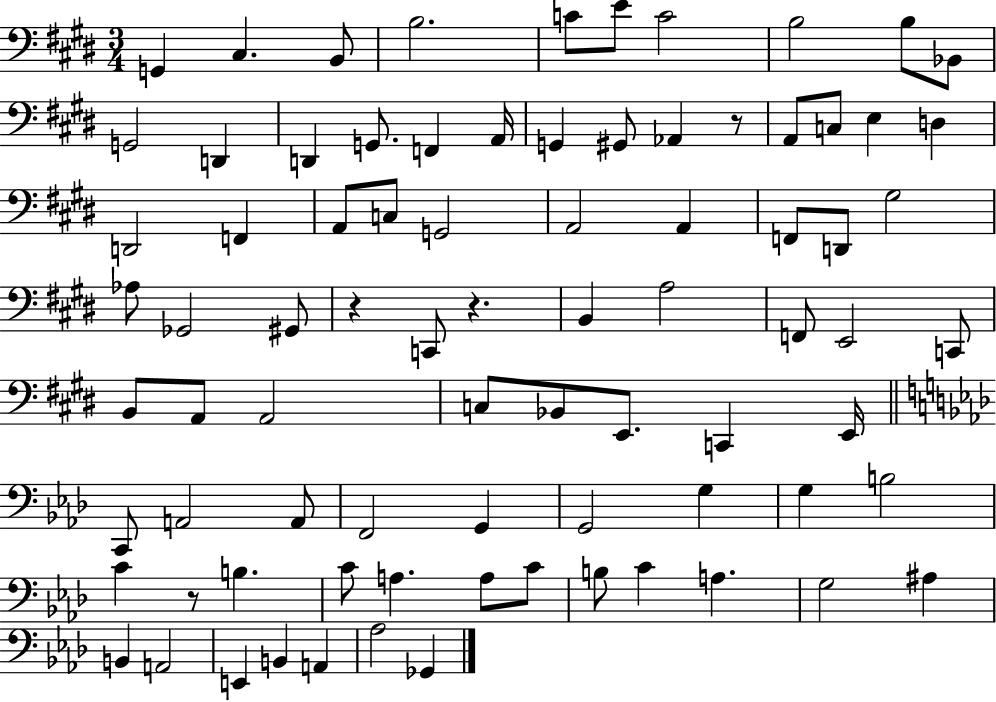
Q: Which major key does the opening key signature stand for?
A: E major